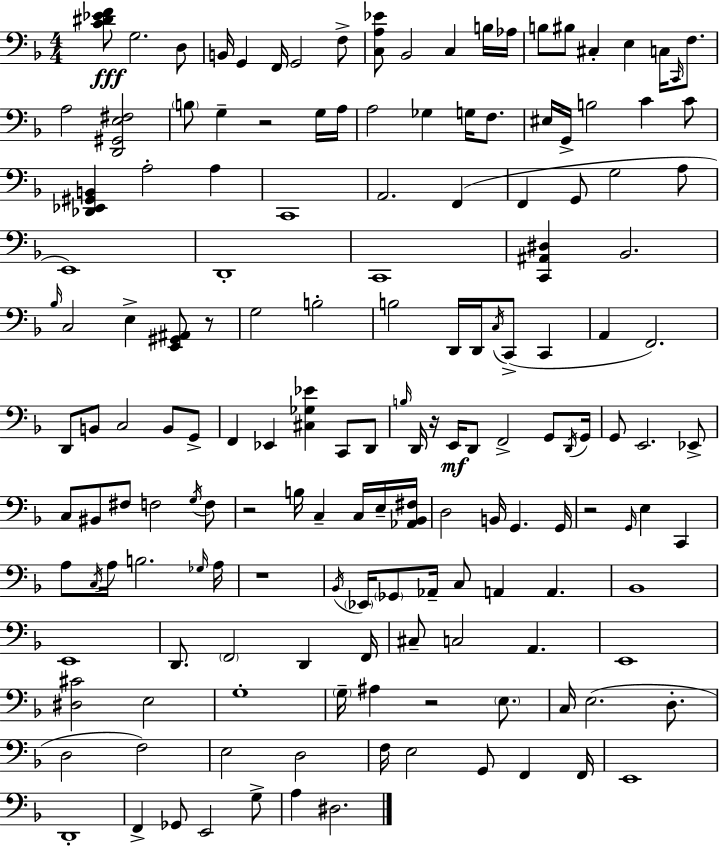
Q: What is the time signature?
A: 4/4